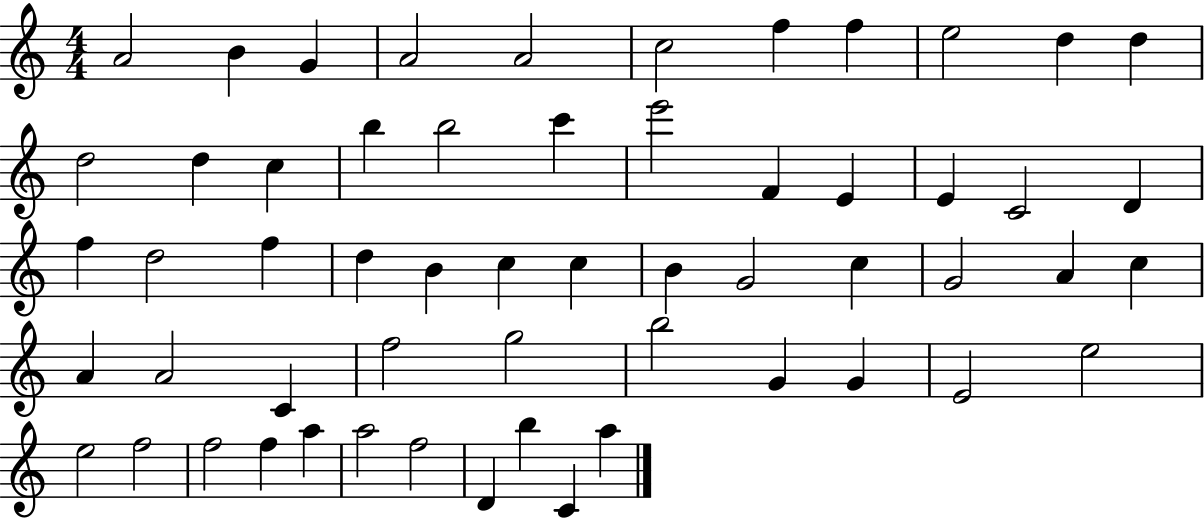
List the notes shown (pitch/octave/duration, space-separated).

A4/h B4/q G4/q A4/h A4/h C5/h F5/q F5/q E5/h D5/q D5/q D5/h D5/q C5/q B5/q B5/h C6/q E6/h F4/q E4/q E4/q C4/h D4/q F5/q D5/h F5/q D5/q B4/q C5/q C5/q B4/q G4/h C5/q G4/h A4/q C5/q A4/q A4/h C4/q F5/h G5/h B5/h G4/q G4/q E4/h E5/h E5/h F5/h F5/h F5/q A5/q A5/h F5/h D4/q B5/q C4/q A5/q